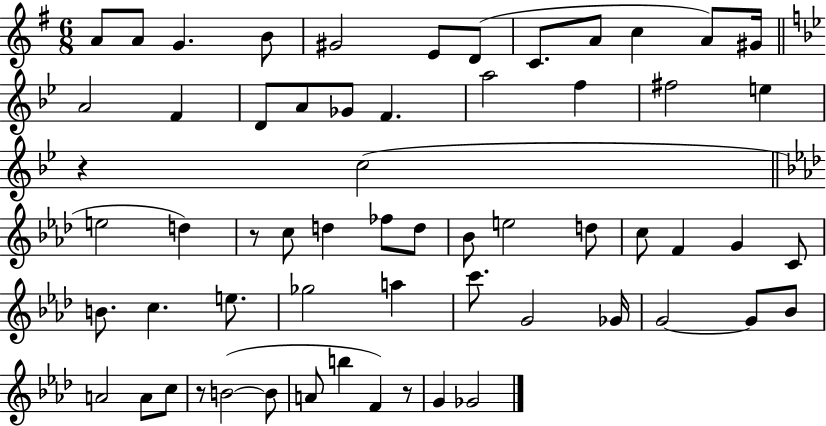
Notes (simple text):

A4/e A4/e G4/q. B4/e G#4/h E4/e D4/e C4/e. A4/e C5/q A4/e G#4/s A4/h F4/q D4/e A4/e Gb4/e F4/q. A5/h F5/q F#5/h E5/q R/q C5/h E5/h D5/q R/e C5/e D5/q Fb5/e D5/e Bb4/e E5/h D5/e C5/e F4/q G4/q C4/e B4/e. C5/q. E5/e. Gb5/h A5/q C6/e. G4/h Gb4/s G4/h G4/e Bb4/e A4/h A4/e C5/e R/e B4/h B4/e A4/e B5/q F4/q R/e G4/q Gb4/h